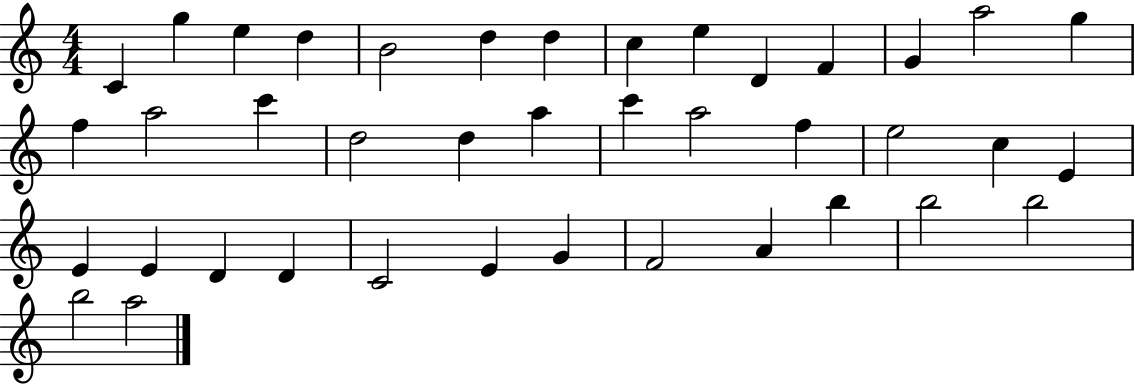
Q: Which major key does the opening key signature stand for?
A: C major